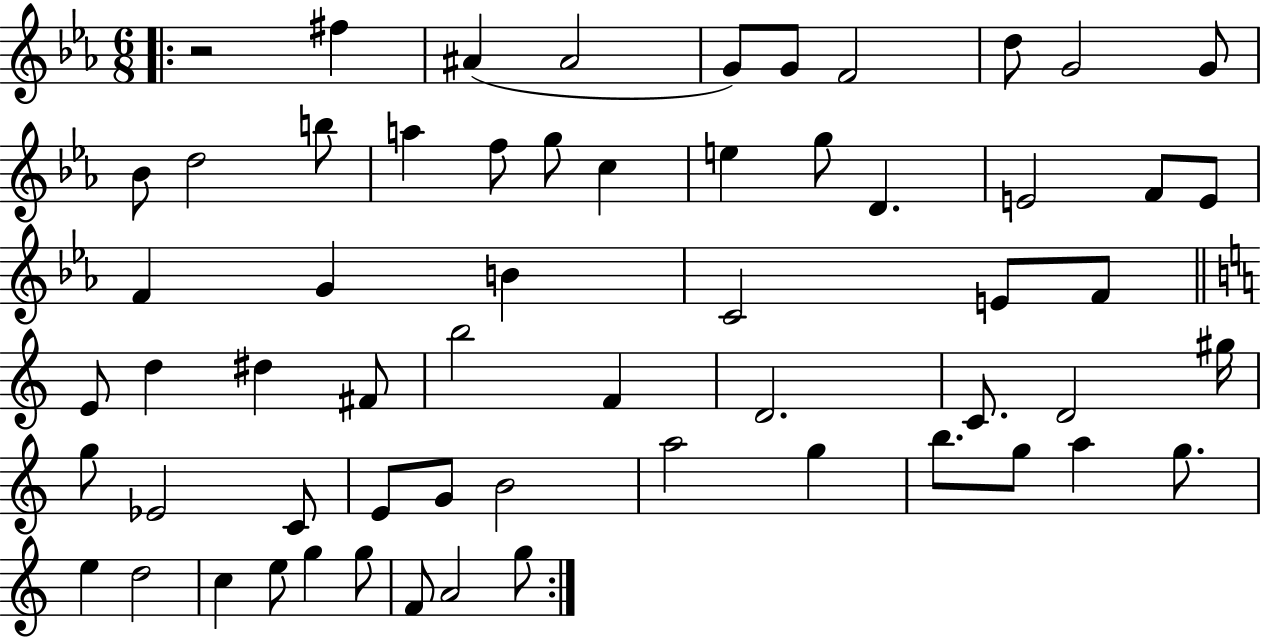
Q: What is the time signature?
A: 6/8